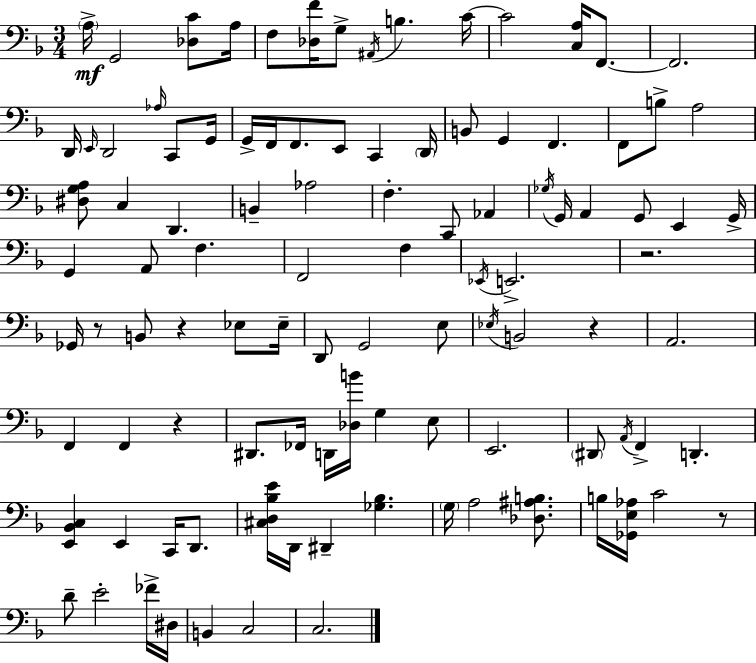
A3/s G2/h [Db3,C4]/e A3/s F3/e [Db3,F4]/s G3/e {A#2/s} B3/q. C4/s C4/h [C3,A3]/s F2/e. F2/h. D2/s {E2/s} D2/h {Ab3/s} C2/e G2/s G2/s F2/s F2/e. E2/e C2/q D2/s B2/e G2/q F2/q. F2/e B3/e A3/h [D#3,G3,A3]/e C3/q D2/q. B2/q Ab3/h F3/q. C2/e Ab2/q {Gb3/s} G2/s A2/q G2/e E2/q G2/s G2/q A2/e F3/q. F2/h F3/q {Eb2/s} E2/h. R/h. Gb2/s R/e B2/e R/q Eb3/e Eb3/s D2/e G2/h E3/e {Eb3/s} B2/h R/q A2/h. F2/q F2/q R/q D#2/e. Fb2/s D2/s [Db3,B4]/s G3/q E3/e E2/h. D#2/e {A2/s} F2/q D2/q. [E2,Bb2,C3]/q E2/q C2/s D2/e. [C#3,D3,Bb3,E4]/s D2/s D#2/q [Gb3,Bb3]/q. G3/s A3/h [Db3,A#3,B3]/e. B3/s [Gb2,E3,Ab3]/s C4/h R/e D4/e E4/h Fb4/s D#3/s B2/q C3/h C3/h.